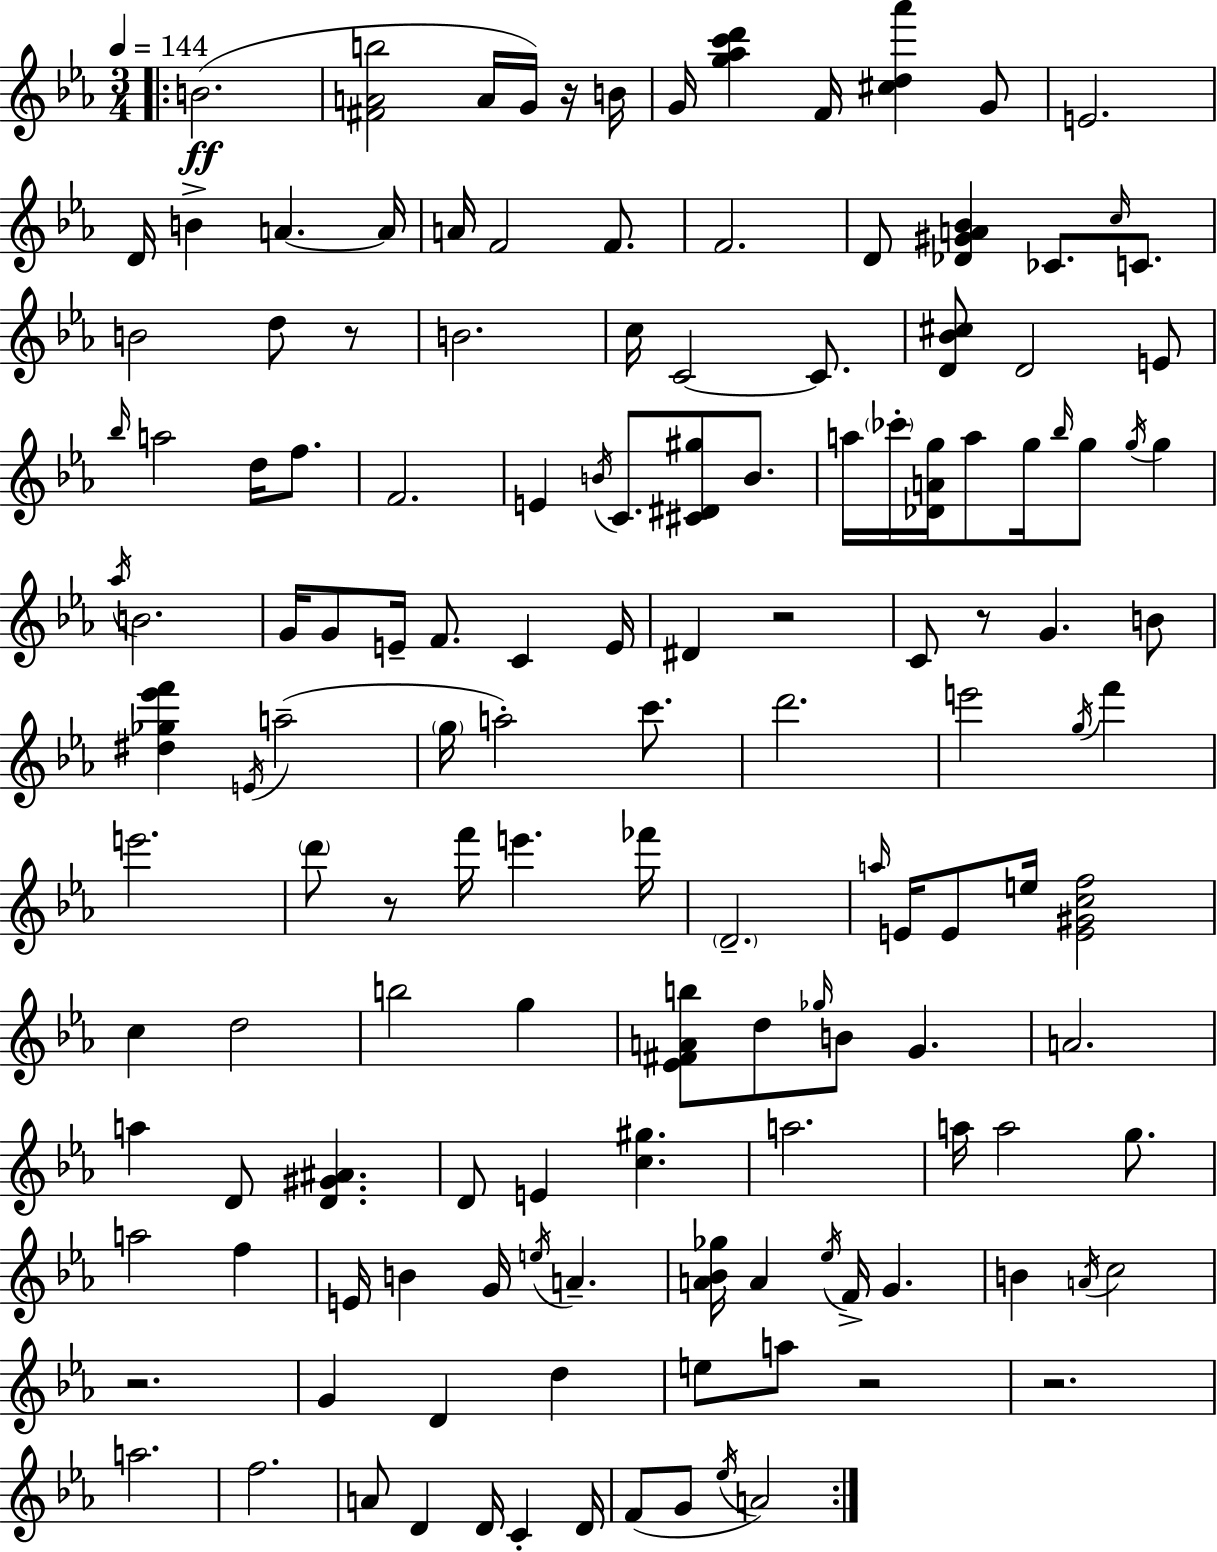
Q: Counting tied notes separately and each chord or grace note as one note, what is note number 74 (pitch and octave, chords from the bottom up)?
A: F6